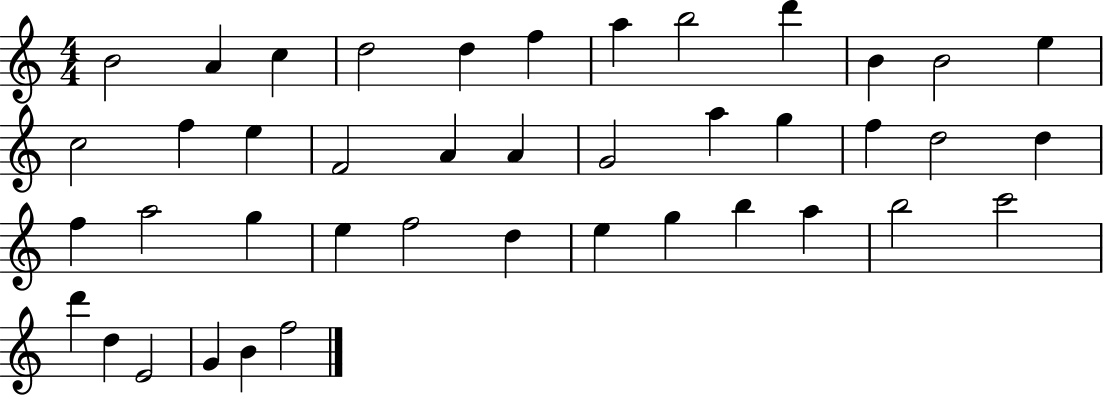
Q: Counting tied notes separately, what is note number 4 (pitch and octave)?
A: D5